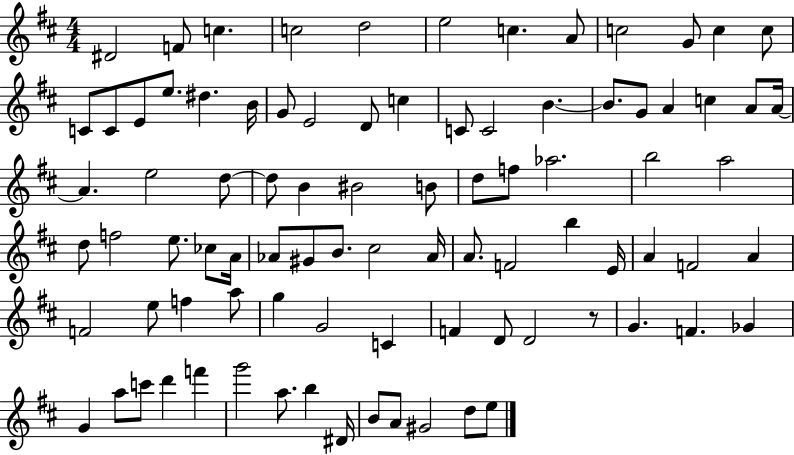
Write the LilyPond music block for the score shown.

{
  \clef treble
  \numericTimeSignature
  \time 4/4
  \key d \major
  dis'2 f'8 c''4. | c''2 d''2 | e''2 c''4. a'8 | c''2 g'8 c''4 c''8 | \break c'8 c'8 e'8 e''8. dis''4. b'16 | g'8 e'2 d'8 c''4 | c'8 c'2 b'4.~ | b'8. g'8 a'4 c''4 a'8 a'16~ | \break a'4. e''2 d''8~ | d''8 b'4 bis'2 b'8 | d''8 f''8 aes''2. | b''2 a''2 | \break d''8 f''2 e''8. ces''8 a'16 | aes'8 gis'8 b'8. cis''2 aes'16 | a'8. f'2 b''4 e'16 | a'4 f'2 a'4 | \break f'2 e''8 f''4 a''8 | g''4 g'2 c'4 | f'4 d'8 d'2 r8 | g'4. f'4. ges'4 | \break g'4 a''8 c'''8 d'''4 f'''4 | g'''2 a''8. b''4 dis'16 | b'8 a'8 gis'2 d''8 e''8 | \bar "|."
}